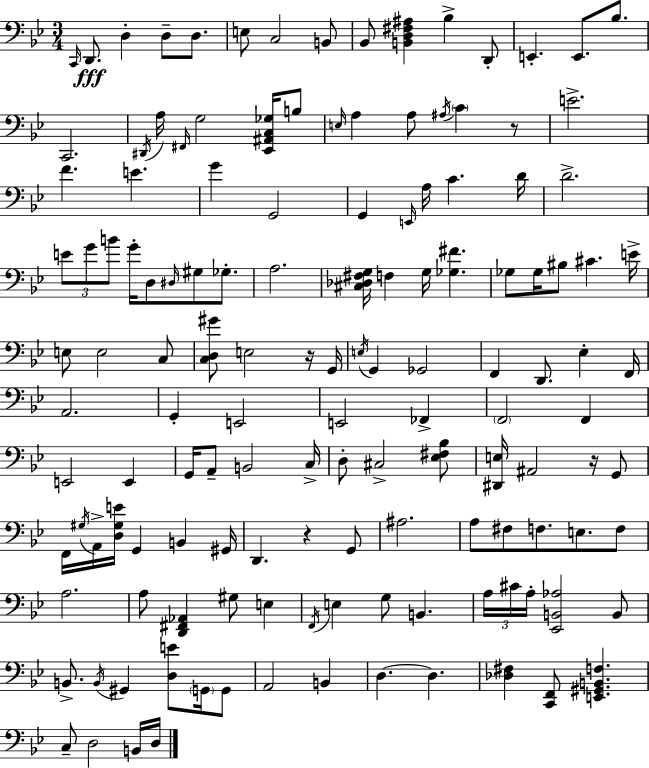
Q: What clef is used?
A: bass